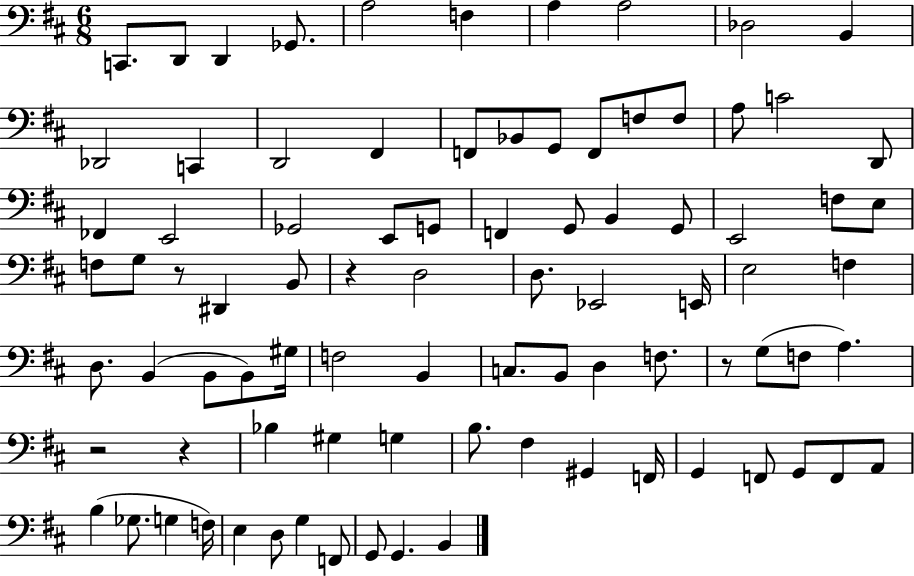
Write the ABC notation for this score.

X:1
T:
M:6/8
L:1/8
K:D clef=bass
=C,,3/2 D,, D,,2 _G,,3/2 | A,4 =F,2 | A,2 A,4 | _D,4 B,,2 |
_D,,4 =C,,2 | D,,4 F,,2 | =F,, _B,, G,, =F,, =F, =F, | A, =C4 D,, |
_F,,2 E,,4 | _G,,4 E,, =G,, | =F,,2 G,, B,,2 G,, | E,,4 =F, E, |
=F, G, z ^D,,2 B,, | z2 D,4 | D,3/2 _E,,4 =E,,/2 | E,4 =F,2 |
D,3/2 (B,,2 B,, B,,) ^G,/2 | =F,4 B,,2 | =C,3/2 B,, D,2 =F,3/2 | z (G, =F, A,3) |
z4 z2 | _B,2 ^G,2 =G,2 | B,3/2 F,2 ^G,,2 =F,,/2 | G,,2 =F,, G,, =F,, A,, |
(B,2 _G,3/2 =G,2 =F,/2) | E,2 D, G,2 =F,, | G,, G,,3 B,,2 |]